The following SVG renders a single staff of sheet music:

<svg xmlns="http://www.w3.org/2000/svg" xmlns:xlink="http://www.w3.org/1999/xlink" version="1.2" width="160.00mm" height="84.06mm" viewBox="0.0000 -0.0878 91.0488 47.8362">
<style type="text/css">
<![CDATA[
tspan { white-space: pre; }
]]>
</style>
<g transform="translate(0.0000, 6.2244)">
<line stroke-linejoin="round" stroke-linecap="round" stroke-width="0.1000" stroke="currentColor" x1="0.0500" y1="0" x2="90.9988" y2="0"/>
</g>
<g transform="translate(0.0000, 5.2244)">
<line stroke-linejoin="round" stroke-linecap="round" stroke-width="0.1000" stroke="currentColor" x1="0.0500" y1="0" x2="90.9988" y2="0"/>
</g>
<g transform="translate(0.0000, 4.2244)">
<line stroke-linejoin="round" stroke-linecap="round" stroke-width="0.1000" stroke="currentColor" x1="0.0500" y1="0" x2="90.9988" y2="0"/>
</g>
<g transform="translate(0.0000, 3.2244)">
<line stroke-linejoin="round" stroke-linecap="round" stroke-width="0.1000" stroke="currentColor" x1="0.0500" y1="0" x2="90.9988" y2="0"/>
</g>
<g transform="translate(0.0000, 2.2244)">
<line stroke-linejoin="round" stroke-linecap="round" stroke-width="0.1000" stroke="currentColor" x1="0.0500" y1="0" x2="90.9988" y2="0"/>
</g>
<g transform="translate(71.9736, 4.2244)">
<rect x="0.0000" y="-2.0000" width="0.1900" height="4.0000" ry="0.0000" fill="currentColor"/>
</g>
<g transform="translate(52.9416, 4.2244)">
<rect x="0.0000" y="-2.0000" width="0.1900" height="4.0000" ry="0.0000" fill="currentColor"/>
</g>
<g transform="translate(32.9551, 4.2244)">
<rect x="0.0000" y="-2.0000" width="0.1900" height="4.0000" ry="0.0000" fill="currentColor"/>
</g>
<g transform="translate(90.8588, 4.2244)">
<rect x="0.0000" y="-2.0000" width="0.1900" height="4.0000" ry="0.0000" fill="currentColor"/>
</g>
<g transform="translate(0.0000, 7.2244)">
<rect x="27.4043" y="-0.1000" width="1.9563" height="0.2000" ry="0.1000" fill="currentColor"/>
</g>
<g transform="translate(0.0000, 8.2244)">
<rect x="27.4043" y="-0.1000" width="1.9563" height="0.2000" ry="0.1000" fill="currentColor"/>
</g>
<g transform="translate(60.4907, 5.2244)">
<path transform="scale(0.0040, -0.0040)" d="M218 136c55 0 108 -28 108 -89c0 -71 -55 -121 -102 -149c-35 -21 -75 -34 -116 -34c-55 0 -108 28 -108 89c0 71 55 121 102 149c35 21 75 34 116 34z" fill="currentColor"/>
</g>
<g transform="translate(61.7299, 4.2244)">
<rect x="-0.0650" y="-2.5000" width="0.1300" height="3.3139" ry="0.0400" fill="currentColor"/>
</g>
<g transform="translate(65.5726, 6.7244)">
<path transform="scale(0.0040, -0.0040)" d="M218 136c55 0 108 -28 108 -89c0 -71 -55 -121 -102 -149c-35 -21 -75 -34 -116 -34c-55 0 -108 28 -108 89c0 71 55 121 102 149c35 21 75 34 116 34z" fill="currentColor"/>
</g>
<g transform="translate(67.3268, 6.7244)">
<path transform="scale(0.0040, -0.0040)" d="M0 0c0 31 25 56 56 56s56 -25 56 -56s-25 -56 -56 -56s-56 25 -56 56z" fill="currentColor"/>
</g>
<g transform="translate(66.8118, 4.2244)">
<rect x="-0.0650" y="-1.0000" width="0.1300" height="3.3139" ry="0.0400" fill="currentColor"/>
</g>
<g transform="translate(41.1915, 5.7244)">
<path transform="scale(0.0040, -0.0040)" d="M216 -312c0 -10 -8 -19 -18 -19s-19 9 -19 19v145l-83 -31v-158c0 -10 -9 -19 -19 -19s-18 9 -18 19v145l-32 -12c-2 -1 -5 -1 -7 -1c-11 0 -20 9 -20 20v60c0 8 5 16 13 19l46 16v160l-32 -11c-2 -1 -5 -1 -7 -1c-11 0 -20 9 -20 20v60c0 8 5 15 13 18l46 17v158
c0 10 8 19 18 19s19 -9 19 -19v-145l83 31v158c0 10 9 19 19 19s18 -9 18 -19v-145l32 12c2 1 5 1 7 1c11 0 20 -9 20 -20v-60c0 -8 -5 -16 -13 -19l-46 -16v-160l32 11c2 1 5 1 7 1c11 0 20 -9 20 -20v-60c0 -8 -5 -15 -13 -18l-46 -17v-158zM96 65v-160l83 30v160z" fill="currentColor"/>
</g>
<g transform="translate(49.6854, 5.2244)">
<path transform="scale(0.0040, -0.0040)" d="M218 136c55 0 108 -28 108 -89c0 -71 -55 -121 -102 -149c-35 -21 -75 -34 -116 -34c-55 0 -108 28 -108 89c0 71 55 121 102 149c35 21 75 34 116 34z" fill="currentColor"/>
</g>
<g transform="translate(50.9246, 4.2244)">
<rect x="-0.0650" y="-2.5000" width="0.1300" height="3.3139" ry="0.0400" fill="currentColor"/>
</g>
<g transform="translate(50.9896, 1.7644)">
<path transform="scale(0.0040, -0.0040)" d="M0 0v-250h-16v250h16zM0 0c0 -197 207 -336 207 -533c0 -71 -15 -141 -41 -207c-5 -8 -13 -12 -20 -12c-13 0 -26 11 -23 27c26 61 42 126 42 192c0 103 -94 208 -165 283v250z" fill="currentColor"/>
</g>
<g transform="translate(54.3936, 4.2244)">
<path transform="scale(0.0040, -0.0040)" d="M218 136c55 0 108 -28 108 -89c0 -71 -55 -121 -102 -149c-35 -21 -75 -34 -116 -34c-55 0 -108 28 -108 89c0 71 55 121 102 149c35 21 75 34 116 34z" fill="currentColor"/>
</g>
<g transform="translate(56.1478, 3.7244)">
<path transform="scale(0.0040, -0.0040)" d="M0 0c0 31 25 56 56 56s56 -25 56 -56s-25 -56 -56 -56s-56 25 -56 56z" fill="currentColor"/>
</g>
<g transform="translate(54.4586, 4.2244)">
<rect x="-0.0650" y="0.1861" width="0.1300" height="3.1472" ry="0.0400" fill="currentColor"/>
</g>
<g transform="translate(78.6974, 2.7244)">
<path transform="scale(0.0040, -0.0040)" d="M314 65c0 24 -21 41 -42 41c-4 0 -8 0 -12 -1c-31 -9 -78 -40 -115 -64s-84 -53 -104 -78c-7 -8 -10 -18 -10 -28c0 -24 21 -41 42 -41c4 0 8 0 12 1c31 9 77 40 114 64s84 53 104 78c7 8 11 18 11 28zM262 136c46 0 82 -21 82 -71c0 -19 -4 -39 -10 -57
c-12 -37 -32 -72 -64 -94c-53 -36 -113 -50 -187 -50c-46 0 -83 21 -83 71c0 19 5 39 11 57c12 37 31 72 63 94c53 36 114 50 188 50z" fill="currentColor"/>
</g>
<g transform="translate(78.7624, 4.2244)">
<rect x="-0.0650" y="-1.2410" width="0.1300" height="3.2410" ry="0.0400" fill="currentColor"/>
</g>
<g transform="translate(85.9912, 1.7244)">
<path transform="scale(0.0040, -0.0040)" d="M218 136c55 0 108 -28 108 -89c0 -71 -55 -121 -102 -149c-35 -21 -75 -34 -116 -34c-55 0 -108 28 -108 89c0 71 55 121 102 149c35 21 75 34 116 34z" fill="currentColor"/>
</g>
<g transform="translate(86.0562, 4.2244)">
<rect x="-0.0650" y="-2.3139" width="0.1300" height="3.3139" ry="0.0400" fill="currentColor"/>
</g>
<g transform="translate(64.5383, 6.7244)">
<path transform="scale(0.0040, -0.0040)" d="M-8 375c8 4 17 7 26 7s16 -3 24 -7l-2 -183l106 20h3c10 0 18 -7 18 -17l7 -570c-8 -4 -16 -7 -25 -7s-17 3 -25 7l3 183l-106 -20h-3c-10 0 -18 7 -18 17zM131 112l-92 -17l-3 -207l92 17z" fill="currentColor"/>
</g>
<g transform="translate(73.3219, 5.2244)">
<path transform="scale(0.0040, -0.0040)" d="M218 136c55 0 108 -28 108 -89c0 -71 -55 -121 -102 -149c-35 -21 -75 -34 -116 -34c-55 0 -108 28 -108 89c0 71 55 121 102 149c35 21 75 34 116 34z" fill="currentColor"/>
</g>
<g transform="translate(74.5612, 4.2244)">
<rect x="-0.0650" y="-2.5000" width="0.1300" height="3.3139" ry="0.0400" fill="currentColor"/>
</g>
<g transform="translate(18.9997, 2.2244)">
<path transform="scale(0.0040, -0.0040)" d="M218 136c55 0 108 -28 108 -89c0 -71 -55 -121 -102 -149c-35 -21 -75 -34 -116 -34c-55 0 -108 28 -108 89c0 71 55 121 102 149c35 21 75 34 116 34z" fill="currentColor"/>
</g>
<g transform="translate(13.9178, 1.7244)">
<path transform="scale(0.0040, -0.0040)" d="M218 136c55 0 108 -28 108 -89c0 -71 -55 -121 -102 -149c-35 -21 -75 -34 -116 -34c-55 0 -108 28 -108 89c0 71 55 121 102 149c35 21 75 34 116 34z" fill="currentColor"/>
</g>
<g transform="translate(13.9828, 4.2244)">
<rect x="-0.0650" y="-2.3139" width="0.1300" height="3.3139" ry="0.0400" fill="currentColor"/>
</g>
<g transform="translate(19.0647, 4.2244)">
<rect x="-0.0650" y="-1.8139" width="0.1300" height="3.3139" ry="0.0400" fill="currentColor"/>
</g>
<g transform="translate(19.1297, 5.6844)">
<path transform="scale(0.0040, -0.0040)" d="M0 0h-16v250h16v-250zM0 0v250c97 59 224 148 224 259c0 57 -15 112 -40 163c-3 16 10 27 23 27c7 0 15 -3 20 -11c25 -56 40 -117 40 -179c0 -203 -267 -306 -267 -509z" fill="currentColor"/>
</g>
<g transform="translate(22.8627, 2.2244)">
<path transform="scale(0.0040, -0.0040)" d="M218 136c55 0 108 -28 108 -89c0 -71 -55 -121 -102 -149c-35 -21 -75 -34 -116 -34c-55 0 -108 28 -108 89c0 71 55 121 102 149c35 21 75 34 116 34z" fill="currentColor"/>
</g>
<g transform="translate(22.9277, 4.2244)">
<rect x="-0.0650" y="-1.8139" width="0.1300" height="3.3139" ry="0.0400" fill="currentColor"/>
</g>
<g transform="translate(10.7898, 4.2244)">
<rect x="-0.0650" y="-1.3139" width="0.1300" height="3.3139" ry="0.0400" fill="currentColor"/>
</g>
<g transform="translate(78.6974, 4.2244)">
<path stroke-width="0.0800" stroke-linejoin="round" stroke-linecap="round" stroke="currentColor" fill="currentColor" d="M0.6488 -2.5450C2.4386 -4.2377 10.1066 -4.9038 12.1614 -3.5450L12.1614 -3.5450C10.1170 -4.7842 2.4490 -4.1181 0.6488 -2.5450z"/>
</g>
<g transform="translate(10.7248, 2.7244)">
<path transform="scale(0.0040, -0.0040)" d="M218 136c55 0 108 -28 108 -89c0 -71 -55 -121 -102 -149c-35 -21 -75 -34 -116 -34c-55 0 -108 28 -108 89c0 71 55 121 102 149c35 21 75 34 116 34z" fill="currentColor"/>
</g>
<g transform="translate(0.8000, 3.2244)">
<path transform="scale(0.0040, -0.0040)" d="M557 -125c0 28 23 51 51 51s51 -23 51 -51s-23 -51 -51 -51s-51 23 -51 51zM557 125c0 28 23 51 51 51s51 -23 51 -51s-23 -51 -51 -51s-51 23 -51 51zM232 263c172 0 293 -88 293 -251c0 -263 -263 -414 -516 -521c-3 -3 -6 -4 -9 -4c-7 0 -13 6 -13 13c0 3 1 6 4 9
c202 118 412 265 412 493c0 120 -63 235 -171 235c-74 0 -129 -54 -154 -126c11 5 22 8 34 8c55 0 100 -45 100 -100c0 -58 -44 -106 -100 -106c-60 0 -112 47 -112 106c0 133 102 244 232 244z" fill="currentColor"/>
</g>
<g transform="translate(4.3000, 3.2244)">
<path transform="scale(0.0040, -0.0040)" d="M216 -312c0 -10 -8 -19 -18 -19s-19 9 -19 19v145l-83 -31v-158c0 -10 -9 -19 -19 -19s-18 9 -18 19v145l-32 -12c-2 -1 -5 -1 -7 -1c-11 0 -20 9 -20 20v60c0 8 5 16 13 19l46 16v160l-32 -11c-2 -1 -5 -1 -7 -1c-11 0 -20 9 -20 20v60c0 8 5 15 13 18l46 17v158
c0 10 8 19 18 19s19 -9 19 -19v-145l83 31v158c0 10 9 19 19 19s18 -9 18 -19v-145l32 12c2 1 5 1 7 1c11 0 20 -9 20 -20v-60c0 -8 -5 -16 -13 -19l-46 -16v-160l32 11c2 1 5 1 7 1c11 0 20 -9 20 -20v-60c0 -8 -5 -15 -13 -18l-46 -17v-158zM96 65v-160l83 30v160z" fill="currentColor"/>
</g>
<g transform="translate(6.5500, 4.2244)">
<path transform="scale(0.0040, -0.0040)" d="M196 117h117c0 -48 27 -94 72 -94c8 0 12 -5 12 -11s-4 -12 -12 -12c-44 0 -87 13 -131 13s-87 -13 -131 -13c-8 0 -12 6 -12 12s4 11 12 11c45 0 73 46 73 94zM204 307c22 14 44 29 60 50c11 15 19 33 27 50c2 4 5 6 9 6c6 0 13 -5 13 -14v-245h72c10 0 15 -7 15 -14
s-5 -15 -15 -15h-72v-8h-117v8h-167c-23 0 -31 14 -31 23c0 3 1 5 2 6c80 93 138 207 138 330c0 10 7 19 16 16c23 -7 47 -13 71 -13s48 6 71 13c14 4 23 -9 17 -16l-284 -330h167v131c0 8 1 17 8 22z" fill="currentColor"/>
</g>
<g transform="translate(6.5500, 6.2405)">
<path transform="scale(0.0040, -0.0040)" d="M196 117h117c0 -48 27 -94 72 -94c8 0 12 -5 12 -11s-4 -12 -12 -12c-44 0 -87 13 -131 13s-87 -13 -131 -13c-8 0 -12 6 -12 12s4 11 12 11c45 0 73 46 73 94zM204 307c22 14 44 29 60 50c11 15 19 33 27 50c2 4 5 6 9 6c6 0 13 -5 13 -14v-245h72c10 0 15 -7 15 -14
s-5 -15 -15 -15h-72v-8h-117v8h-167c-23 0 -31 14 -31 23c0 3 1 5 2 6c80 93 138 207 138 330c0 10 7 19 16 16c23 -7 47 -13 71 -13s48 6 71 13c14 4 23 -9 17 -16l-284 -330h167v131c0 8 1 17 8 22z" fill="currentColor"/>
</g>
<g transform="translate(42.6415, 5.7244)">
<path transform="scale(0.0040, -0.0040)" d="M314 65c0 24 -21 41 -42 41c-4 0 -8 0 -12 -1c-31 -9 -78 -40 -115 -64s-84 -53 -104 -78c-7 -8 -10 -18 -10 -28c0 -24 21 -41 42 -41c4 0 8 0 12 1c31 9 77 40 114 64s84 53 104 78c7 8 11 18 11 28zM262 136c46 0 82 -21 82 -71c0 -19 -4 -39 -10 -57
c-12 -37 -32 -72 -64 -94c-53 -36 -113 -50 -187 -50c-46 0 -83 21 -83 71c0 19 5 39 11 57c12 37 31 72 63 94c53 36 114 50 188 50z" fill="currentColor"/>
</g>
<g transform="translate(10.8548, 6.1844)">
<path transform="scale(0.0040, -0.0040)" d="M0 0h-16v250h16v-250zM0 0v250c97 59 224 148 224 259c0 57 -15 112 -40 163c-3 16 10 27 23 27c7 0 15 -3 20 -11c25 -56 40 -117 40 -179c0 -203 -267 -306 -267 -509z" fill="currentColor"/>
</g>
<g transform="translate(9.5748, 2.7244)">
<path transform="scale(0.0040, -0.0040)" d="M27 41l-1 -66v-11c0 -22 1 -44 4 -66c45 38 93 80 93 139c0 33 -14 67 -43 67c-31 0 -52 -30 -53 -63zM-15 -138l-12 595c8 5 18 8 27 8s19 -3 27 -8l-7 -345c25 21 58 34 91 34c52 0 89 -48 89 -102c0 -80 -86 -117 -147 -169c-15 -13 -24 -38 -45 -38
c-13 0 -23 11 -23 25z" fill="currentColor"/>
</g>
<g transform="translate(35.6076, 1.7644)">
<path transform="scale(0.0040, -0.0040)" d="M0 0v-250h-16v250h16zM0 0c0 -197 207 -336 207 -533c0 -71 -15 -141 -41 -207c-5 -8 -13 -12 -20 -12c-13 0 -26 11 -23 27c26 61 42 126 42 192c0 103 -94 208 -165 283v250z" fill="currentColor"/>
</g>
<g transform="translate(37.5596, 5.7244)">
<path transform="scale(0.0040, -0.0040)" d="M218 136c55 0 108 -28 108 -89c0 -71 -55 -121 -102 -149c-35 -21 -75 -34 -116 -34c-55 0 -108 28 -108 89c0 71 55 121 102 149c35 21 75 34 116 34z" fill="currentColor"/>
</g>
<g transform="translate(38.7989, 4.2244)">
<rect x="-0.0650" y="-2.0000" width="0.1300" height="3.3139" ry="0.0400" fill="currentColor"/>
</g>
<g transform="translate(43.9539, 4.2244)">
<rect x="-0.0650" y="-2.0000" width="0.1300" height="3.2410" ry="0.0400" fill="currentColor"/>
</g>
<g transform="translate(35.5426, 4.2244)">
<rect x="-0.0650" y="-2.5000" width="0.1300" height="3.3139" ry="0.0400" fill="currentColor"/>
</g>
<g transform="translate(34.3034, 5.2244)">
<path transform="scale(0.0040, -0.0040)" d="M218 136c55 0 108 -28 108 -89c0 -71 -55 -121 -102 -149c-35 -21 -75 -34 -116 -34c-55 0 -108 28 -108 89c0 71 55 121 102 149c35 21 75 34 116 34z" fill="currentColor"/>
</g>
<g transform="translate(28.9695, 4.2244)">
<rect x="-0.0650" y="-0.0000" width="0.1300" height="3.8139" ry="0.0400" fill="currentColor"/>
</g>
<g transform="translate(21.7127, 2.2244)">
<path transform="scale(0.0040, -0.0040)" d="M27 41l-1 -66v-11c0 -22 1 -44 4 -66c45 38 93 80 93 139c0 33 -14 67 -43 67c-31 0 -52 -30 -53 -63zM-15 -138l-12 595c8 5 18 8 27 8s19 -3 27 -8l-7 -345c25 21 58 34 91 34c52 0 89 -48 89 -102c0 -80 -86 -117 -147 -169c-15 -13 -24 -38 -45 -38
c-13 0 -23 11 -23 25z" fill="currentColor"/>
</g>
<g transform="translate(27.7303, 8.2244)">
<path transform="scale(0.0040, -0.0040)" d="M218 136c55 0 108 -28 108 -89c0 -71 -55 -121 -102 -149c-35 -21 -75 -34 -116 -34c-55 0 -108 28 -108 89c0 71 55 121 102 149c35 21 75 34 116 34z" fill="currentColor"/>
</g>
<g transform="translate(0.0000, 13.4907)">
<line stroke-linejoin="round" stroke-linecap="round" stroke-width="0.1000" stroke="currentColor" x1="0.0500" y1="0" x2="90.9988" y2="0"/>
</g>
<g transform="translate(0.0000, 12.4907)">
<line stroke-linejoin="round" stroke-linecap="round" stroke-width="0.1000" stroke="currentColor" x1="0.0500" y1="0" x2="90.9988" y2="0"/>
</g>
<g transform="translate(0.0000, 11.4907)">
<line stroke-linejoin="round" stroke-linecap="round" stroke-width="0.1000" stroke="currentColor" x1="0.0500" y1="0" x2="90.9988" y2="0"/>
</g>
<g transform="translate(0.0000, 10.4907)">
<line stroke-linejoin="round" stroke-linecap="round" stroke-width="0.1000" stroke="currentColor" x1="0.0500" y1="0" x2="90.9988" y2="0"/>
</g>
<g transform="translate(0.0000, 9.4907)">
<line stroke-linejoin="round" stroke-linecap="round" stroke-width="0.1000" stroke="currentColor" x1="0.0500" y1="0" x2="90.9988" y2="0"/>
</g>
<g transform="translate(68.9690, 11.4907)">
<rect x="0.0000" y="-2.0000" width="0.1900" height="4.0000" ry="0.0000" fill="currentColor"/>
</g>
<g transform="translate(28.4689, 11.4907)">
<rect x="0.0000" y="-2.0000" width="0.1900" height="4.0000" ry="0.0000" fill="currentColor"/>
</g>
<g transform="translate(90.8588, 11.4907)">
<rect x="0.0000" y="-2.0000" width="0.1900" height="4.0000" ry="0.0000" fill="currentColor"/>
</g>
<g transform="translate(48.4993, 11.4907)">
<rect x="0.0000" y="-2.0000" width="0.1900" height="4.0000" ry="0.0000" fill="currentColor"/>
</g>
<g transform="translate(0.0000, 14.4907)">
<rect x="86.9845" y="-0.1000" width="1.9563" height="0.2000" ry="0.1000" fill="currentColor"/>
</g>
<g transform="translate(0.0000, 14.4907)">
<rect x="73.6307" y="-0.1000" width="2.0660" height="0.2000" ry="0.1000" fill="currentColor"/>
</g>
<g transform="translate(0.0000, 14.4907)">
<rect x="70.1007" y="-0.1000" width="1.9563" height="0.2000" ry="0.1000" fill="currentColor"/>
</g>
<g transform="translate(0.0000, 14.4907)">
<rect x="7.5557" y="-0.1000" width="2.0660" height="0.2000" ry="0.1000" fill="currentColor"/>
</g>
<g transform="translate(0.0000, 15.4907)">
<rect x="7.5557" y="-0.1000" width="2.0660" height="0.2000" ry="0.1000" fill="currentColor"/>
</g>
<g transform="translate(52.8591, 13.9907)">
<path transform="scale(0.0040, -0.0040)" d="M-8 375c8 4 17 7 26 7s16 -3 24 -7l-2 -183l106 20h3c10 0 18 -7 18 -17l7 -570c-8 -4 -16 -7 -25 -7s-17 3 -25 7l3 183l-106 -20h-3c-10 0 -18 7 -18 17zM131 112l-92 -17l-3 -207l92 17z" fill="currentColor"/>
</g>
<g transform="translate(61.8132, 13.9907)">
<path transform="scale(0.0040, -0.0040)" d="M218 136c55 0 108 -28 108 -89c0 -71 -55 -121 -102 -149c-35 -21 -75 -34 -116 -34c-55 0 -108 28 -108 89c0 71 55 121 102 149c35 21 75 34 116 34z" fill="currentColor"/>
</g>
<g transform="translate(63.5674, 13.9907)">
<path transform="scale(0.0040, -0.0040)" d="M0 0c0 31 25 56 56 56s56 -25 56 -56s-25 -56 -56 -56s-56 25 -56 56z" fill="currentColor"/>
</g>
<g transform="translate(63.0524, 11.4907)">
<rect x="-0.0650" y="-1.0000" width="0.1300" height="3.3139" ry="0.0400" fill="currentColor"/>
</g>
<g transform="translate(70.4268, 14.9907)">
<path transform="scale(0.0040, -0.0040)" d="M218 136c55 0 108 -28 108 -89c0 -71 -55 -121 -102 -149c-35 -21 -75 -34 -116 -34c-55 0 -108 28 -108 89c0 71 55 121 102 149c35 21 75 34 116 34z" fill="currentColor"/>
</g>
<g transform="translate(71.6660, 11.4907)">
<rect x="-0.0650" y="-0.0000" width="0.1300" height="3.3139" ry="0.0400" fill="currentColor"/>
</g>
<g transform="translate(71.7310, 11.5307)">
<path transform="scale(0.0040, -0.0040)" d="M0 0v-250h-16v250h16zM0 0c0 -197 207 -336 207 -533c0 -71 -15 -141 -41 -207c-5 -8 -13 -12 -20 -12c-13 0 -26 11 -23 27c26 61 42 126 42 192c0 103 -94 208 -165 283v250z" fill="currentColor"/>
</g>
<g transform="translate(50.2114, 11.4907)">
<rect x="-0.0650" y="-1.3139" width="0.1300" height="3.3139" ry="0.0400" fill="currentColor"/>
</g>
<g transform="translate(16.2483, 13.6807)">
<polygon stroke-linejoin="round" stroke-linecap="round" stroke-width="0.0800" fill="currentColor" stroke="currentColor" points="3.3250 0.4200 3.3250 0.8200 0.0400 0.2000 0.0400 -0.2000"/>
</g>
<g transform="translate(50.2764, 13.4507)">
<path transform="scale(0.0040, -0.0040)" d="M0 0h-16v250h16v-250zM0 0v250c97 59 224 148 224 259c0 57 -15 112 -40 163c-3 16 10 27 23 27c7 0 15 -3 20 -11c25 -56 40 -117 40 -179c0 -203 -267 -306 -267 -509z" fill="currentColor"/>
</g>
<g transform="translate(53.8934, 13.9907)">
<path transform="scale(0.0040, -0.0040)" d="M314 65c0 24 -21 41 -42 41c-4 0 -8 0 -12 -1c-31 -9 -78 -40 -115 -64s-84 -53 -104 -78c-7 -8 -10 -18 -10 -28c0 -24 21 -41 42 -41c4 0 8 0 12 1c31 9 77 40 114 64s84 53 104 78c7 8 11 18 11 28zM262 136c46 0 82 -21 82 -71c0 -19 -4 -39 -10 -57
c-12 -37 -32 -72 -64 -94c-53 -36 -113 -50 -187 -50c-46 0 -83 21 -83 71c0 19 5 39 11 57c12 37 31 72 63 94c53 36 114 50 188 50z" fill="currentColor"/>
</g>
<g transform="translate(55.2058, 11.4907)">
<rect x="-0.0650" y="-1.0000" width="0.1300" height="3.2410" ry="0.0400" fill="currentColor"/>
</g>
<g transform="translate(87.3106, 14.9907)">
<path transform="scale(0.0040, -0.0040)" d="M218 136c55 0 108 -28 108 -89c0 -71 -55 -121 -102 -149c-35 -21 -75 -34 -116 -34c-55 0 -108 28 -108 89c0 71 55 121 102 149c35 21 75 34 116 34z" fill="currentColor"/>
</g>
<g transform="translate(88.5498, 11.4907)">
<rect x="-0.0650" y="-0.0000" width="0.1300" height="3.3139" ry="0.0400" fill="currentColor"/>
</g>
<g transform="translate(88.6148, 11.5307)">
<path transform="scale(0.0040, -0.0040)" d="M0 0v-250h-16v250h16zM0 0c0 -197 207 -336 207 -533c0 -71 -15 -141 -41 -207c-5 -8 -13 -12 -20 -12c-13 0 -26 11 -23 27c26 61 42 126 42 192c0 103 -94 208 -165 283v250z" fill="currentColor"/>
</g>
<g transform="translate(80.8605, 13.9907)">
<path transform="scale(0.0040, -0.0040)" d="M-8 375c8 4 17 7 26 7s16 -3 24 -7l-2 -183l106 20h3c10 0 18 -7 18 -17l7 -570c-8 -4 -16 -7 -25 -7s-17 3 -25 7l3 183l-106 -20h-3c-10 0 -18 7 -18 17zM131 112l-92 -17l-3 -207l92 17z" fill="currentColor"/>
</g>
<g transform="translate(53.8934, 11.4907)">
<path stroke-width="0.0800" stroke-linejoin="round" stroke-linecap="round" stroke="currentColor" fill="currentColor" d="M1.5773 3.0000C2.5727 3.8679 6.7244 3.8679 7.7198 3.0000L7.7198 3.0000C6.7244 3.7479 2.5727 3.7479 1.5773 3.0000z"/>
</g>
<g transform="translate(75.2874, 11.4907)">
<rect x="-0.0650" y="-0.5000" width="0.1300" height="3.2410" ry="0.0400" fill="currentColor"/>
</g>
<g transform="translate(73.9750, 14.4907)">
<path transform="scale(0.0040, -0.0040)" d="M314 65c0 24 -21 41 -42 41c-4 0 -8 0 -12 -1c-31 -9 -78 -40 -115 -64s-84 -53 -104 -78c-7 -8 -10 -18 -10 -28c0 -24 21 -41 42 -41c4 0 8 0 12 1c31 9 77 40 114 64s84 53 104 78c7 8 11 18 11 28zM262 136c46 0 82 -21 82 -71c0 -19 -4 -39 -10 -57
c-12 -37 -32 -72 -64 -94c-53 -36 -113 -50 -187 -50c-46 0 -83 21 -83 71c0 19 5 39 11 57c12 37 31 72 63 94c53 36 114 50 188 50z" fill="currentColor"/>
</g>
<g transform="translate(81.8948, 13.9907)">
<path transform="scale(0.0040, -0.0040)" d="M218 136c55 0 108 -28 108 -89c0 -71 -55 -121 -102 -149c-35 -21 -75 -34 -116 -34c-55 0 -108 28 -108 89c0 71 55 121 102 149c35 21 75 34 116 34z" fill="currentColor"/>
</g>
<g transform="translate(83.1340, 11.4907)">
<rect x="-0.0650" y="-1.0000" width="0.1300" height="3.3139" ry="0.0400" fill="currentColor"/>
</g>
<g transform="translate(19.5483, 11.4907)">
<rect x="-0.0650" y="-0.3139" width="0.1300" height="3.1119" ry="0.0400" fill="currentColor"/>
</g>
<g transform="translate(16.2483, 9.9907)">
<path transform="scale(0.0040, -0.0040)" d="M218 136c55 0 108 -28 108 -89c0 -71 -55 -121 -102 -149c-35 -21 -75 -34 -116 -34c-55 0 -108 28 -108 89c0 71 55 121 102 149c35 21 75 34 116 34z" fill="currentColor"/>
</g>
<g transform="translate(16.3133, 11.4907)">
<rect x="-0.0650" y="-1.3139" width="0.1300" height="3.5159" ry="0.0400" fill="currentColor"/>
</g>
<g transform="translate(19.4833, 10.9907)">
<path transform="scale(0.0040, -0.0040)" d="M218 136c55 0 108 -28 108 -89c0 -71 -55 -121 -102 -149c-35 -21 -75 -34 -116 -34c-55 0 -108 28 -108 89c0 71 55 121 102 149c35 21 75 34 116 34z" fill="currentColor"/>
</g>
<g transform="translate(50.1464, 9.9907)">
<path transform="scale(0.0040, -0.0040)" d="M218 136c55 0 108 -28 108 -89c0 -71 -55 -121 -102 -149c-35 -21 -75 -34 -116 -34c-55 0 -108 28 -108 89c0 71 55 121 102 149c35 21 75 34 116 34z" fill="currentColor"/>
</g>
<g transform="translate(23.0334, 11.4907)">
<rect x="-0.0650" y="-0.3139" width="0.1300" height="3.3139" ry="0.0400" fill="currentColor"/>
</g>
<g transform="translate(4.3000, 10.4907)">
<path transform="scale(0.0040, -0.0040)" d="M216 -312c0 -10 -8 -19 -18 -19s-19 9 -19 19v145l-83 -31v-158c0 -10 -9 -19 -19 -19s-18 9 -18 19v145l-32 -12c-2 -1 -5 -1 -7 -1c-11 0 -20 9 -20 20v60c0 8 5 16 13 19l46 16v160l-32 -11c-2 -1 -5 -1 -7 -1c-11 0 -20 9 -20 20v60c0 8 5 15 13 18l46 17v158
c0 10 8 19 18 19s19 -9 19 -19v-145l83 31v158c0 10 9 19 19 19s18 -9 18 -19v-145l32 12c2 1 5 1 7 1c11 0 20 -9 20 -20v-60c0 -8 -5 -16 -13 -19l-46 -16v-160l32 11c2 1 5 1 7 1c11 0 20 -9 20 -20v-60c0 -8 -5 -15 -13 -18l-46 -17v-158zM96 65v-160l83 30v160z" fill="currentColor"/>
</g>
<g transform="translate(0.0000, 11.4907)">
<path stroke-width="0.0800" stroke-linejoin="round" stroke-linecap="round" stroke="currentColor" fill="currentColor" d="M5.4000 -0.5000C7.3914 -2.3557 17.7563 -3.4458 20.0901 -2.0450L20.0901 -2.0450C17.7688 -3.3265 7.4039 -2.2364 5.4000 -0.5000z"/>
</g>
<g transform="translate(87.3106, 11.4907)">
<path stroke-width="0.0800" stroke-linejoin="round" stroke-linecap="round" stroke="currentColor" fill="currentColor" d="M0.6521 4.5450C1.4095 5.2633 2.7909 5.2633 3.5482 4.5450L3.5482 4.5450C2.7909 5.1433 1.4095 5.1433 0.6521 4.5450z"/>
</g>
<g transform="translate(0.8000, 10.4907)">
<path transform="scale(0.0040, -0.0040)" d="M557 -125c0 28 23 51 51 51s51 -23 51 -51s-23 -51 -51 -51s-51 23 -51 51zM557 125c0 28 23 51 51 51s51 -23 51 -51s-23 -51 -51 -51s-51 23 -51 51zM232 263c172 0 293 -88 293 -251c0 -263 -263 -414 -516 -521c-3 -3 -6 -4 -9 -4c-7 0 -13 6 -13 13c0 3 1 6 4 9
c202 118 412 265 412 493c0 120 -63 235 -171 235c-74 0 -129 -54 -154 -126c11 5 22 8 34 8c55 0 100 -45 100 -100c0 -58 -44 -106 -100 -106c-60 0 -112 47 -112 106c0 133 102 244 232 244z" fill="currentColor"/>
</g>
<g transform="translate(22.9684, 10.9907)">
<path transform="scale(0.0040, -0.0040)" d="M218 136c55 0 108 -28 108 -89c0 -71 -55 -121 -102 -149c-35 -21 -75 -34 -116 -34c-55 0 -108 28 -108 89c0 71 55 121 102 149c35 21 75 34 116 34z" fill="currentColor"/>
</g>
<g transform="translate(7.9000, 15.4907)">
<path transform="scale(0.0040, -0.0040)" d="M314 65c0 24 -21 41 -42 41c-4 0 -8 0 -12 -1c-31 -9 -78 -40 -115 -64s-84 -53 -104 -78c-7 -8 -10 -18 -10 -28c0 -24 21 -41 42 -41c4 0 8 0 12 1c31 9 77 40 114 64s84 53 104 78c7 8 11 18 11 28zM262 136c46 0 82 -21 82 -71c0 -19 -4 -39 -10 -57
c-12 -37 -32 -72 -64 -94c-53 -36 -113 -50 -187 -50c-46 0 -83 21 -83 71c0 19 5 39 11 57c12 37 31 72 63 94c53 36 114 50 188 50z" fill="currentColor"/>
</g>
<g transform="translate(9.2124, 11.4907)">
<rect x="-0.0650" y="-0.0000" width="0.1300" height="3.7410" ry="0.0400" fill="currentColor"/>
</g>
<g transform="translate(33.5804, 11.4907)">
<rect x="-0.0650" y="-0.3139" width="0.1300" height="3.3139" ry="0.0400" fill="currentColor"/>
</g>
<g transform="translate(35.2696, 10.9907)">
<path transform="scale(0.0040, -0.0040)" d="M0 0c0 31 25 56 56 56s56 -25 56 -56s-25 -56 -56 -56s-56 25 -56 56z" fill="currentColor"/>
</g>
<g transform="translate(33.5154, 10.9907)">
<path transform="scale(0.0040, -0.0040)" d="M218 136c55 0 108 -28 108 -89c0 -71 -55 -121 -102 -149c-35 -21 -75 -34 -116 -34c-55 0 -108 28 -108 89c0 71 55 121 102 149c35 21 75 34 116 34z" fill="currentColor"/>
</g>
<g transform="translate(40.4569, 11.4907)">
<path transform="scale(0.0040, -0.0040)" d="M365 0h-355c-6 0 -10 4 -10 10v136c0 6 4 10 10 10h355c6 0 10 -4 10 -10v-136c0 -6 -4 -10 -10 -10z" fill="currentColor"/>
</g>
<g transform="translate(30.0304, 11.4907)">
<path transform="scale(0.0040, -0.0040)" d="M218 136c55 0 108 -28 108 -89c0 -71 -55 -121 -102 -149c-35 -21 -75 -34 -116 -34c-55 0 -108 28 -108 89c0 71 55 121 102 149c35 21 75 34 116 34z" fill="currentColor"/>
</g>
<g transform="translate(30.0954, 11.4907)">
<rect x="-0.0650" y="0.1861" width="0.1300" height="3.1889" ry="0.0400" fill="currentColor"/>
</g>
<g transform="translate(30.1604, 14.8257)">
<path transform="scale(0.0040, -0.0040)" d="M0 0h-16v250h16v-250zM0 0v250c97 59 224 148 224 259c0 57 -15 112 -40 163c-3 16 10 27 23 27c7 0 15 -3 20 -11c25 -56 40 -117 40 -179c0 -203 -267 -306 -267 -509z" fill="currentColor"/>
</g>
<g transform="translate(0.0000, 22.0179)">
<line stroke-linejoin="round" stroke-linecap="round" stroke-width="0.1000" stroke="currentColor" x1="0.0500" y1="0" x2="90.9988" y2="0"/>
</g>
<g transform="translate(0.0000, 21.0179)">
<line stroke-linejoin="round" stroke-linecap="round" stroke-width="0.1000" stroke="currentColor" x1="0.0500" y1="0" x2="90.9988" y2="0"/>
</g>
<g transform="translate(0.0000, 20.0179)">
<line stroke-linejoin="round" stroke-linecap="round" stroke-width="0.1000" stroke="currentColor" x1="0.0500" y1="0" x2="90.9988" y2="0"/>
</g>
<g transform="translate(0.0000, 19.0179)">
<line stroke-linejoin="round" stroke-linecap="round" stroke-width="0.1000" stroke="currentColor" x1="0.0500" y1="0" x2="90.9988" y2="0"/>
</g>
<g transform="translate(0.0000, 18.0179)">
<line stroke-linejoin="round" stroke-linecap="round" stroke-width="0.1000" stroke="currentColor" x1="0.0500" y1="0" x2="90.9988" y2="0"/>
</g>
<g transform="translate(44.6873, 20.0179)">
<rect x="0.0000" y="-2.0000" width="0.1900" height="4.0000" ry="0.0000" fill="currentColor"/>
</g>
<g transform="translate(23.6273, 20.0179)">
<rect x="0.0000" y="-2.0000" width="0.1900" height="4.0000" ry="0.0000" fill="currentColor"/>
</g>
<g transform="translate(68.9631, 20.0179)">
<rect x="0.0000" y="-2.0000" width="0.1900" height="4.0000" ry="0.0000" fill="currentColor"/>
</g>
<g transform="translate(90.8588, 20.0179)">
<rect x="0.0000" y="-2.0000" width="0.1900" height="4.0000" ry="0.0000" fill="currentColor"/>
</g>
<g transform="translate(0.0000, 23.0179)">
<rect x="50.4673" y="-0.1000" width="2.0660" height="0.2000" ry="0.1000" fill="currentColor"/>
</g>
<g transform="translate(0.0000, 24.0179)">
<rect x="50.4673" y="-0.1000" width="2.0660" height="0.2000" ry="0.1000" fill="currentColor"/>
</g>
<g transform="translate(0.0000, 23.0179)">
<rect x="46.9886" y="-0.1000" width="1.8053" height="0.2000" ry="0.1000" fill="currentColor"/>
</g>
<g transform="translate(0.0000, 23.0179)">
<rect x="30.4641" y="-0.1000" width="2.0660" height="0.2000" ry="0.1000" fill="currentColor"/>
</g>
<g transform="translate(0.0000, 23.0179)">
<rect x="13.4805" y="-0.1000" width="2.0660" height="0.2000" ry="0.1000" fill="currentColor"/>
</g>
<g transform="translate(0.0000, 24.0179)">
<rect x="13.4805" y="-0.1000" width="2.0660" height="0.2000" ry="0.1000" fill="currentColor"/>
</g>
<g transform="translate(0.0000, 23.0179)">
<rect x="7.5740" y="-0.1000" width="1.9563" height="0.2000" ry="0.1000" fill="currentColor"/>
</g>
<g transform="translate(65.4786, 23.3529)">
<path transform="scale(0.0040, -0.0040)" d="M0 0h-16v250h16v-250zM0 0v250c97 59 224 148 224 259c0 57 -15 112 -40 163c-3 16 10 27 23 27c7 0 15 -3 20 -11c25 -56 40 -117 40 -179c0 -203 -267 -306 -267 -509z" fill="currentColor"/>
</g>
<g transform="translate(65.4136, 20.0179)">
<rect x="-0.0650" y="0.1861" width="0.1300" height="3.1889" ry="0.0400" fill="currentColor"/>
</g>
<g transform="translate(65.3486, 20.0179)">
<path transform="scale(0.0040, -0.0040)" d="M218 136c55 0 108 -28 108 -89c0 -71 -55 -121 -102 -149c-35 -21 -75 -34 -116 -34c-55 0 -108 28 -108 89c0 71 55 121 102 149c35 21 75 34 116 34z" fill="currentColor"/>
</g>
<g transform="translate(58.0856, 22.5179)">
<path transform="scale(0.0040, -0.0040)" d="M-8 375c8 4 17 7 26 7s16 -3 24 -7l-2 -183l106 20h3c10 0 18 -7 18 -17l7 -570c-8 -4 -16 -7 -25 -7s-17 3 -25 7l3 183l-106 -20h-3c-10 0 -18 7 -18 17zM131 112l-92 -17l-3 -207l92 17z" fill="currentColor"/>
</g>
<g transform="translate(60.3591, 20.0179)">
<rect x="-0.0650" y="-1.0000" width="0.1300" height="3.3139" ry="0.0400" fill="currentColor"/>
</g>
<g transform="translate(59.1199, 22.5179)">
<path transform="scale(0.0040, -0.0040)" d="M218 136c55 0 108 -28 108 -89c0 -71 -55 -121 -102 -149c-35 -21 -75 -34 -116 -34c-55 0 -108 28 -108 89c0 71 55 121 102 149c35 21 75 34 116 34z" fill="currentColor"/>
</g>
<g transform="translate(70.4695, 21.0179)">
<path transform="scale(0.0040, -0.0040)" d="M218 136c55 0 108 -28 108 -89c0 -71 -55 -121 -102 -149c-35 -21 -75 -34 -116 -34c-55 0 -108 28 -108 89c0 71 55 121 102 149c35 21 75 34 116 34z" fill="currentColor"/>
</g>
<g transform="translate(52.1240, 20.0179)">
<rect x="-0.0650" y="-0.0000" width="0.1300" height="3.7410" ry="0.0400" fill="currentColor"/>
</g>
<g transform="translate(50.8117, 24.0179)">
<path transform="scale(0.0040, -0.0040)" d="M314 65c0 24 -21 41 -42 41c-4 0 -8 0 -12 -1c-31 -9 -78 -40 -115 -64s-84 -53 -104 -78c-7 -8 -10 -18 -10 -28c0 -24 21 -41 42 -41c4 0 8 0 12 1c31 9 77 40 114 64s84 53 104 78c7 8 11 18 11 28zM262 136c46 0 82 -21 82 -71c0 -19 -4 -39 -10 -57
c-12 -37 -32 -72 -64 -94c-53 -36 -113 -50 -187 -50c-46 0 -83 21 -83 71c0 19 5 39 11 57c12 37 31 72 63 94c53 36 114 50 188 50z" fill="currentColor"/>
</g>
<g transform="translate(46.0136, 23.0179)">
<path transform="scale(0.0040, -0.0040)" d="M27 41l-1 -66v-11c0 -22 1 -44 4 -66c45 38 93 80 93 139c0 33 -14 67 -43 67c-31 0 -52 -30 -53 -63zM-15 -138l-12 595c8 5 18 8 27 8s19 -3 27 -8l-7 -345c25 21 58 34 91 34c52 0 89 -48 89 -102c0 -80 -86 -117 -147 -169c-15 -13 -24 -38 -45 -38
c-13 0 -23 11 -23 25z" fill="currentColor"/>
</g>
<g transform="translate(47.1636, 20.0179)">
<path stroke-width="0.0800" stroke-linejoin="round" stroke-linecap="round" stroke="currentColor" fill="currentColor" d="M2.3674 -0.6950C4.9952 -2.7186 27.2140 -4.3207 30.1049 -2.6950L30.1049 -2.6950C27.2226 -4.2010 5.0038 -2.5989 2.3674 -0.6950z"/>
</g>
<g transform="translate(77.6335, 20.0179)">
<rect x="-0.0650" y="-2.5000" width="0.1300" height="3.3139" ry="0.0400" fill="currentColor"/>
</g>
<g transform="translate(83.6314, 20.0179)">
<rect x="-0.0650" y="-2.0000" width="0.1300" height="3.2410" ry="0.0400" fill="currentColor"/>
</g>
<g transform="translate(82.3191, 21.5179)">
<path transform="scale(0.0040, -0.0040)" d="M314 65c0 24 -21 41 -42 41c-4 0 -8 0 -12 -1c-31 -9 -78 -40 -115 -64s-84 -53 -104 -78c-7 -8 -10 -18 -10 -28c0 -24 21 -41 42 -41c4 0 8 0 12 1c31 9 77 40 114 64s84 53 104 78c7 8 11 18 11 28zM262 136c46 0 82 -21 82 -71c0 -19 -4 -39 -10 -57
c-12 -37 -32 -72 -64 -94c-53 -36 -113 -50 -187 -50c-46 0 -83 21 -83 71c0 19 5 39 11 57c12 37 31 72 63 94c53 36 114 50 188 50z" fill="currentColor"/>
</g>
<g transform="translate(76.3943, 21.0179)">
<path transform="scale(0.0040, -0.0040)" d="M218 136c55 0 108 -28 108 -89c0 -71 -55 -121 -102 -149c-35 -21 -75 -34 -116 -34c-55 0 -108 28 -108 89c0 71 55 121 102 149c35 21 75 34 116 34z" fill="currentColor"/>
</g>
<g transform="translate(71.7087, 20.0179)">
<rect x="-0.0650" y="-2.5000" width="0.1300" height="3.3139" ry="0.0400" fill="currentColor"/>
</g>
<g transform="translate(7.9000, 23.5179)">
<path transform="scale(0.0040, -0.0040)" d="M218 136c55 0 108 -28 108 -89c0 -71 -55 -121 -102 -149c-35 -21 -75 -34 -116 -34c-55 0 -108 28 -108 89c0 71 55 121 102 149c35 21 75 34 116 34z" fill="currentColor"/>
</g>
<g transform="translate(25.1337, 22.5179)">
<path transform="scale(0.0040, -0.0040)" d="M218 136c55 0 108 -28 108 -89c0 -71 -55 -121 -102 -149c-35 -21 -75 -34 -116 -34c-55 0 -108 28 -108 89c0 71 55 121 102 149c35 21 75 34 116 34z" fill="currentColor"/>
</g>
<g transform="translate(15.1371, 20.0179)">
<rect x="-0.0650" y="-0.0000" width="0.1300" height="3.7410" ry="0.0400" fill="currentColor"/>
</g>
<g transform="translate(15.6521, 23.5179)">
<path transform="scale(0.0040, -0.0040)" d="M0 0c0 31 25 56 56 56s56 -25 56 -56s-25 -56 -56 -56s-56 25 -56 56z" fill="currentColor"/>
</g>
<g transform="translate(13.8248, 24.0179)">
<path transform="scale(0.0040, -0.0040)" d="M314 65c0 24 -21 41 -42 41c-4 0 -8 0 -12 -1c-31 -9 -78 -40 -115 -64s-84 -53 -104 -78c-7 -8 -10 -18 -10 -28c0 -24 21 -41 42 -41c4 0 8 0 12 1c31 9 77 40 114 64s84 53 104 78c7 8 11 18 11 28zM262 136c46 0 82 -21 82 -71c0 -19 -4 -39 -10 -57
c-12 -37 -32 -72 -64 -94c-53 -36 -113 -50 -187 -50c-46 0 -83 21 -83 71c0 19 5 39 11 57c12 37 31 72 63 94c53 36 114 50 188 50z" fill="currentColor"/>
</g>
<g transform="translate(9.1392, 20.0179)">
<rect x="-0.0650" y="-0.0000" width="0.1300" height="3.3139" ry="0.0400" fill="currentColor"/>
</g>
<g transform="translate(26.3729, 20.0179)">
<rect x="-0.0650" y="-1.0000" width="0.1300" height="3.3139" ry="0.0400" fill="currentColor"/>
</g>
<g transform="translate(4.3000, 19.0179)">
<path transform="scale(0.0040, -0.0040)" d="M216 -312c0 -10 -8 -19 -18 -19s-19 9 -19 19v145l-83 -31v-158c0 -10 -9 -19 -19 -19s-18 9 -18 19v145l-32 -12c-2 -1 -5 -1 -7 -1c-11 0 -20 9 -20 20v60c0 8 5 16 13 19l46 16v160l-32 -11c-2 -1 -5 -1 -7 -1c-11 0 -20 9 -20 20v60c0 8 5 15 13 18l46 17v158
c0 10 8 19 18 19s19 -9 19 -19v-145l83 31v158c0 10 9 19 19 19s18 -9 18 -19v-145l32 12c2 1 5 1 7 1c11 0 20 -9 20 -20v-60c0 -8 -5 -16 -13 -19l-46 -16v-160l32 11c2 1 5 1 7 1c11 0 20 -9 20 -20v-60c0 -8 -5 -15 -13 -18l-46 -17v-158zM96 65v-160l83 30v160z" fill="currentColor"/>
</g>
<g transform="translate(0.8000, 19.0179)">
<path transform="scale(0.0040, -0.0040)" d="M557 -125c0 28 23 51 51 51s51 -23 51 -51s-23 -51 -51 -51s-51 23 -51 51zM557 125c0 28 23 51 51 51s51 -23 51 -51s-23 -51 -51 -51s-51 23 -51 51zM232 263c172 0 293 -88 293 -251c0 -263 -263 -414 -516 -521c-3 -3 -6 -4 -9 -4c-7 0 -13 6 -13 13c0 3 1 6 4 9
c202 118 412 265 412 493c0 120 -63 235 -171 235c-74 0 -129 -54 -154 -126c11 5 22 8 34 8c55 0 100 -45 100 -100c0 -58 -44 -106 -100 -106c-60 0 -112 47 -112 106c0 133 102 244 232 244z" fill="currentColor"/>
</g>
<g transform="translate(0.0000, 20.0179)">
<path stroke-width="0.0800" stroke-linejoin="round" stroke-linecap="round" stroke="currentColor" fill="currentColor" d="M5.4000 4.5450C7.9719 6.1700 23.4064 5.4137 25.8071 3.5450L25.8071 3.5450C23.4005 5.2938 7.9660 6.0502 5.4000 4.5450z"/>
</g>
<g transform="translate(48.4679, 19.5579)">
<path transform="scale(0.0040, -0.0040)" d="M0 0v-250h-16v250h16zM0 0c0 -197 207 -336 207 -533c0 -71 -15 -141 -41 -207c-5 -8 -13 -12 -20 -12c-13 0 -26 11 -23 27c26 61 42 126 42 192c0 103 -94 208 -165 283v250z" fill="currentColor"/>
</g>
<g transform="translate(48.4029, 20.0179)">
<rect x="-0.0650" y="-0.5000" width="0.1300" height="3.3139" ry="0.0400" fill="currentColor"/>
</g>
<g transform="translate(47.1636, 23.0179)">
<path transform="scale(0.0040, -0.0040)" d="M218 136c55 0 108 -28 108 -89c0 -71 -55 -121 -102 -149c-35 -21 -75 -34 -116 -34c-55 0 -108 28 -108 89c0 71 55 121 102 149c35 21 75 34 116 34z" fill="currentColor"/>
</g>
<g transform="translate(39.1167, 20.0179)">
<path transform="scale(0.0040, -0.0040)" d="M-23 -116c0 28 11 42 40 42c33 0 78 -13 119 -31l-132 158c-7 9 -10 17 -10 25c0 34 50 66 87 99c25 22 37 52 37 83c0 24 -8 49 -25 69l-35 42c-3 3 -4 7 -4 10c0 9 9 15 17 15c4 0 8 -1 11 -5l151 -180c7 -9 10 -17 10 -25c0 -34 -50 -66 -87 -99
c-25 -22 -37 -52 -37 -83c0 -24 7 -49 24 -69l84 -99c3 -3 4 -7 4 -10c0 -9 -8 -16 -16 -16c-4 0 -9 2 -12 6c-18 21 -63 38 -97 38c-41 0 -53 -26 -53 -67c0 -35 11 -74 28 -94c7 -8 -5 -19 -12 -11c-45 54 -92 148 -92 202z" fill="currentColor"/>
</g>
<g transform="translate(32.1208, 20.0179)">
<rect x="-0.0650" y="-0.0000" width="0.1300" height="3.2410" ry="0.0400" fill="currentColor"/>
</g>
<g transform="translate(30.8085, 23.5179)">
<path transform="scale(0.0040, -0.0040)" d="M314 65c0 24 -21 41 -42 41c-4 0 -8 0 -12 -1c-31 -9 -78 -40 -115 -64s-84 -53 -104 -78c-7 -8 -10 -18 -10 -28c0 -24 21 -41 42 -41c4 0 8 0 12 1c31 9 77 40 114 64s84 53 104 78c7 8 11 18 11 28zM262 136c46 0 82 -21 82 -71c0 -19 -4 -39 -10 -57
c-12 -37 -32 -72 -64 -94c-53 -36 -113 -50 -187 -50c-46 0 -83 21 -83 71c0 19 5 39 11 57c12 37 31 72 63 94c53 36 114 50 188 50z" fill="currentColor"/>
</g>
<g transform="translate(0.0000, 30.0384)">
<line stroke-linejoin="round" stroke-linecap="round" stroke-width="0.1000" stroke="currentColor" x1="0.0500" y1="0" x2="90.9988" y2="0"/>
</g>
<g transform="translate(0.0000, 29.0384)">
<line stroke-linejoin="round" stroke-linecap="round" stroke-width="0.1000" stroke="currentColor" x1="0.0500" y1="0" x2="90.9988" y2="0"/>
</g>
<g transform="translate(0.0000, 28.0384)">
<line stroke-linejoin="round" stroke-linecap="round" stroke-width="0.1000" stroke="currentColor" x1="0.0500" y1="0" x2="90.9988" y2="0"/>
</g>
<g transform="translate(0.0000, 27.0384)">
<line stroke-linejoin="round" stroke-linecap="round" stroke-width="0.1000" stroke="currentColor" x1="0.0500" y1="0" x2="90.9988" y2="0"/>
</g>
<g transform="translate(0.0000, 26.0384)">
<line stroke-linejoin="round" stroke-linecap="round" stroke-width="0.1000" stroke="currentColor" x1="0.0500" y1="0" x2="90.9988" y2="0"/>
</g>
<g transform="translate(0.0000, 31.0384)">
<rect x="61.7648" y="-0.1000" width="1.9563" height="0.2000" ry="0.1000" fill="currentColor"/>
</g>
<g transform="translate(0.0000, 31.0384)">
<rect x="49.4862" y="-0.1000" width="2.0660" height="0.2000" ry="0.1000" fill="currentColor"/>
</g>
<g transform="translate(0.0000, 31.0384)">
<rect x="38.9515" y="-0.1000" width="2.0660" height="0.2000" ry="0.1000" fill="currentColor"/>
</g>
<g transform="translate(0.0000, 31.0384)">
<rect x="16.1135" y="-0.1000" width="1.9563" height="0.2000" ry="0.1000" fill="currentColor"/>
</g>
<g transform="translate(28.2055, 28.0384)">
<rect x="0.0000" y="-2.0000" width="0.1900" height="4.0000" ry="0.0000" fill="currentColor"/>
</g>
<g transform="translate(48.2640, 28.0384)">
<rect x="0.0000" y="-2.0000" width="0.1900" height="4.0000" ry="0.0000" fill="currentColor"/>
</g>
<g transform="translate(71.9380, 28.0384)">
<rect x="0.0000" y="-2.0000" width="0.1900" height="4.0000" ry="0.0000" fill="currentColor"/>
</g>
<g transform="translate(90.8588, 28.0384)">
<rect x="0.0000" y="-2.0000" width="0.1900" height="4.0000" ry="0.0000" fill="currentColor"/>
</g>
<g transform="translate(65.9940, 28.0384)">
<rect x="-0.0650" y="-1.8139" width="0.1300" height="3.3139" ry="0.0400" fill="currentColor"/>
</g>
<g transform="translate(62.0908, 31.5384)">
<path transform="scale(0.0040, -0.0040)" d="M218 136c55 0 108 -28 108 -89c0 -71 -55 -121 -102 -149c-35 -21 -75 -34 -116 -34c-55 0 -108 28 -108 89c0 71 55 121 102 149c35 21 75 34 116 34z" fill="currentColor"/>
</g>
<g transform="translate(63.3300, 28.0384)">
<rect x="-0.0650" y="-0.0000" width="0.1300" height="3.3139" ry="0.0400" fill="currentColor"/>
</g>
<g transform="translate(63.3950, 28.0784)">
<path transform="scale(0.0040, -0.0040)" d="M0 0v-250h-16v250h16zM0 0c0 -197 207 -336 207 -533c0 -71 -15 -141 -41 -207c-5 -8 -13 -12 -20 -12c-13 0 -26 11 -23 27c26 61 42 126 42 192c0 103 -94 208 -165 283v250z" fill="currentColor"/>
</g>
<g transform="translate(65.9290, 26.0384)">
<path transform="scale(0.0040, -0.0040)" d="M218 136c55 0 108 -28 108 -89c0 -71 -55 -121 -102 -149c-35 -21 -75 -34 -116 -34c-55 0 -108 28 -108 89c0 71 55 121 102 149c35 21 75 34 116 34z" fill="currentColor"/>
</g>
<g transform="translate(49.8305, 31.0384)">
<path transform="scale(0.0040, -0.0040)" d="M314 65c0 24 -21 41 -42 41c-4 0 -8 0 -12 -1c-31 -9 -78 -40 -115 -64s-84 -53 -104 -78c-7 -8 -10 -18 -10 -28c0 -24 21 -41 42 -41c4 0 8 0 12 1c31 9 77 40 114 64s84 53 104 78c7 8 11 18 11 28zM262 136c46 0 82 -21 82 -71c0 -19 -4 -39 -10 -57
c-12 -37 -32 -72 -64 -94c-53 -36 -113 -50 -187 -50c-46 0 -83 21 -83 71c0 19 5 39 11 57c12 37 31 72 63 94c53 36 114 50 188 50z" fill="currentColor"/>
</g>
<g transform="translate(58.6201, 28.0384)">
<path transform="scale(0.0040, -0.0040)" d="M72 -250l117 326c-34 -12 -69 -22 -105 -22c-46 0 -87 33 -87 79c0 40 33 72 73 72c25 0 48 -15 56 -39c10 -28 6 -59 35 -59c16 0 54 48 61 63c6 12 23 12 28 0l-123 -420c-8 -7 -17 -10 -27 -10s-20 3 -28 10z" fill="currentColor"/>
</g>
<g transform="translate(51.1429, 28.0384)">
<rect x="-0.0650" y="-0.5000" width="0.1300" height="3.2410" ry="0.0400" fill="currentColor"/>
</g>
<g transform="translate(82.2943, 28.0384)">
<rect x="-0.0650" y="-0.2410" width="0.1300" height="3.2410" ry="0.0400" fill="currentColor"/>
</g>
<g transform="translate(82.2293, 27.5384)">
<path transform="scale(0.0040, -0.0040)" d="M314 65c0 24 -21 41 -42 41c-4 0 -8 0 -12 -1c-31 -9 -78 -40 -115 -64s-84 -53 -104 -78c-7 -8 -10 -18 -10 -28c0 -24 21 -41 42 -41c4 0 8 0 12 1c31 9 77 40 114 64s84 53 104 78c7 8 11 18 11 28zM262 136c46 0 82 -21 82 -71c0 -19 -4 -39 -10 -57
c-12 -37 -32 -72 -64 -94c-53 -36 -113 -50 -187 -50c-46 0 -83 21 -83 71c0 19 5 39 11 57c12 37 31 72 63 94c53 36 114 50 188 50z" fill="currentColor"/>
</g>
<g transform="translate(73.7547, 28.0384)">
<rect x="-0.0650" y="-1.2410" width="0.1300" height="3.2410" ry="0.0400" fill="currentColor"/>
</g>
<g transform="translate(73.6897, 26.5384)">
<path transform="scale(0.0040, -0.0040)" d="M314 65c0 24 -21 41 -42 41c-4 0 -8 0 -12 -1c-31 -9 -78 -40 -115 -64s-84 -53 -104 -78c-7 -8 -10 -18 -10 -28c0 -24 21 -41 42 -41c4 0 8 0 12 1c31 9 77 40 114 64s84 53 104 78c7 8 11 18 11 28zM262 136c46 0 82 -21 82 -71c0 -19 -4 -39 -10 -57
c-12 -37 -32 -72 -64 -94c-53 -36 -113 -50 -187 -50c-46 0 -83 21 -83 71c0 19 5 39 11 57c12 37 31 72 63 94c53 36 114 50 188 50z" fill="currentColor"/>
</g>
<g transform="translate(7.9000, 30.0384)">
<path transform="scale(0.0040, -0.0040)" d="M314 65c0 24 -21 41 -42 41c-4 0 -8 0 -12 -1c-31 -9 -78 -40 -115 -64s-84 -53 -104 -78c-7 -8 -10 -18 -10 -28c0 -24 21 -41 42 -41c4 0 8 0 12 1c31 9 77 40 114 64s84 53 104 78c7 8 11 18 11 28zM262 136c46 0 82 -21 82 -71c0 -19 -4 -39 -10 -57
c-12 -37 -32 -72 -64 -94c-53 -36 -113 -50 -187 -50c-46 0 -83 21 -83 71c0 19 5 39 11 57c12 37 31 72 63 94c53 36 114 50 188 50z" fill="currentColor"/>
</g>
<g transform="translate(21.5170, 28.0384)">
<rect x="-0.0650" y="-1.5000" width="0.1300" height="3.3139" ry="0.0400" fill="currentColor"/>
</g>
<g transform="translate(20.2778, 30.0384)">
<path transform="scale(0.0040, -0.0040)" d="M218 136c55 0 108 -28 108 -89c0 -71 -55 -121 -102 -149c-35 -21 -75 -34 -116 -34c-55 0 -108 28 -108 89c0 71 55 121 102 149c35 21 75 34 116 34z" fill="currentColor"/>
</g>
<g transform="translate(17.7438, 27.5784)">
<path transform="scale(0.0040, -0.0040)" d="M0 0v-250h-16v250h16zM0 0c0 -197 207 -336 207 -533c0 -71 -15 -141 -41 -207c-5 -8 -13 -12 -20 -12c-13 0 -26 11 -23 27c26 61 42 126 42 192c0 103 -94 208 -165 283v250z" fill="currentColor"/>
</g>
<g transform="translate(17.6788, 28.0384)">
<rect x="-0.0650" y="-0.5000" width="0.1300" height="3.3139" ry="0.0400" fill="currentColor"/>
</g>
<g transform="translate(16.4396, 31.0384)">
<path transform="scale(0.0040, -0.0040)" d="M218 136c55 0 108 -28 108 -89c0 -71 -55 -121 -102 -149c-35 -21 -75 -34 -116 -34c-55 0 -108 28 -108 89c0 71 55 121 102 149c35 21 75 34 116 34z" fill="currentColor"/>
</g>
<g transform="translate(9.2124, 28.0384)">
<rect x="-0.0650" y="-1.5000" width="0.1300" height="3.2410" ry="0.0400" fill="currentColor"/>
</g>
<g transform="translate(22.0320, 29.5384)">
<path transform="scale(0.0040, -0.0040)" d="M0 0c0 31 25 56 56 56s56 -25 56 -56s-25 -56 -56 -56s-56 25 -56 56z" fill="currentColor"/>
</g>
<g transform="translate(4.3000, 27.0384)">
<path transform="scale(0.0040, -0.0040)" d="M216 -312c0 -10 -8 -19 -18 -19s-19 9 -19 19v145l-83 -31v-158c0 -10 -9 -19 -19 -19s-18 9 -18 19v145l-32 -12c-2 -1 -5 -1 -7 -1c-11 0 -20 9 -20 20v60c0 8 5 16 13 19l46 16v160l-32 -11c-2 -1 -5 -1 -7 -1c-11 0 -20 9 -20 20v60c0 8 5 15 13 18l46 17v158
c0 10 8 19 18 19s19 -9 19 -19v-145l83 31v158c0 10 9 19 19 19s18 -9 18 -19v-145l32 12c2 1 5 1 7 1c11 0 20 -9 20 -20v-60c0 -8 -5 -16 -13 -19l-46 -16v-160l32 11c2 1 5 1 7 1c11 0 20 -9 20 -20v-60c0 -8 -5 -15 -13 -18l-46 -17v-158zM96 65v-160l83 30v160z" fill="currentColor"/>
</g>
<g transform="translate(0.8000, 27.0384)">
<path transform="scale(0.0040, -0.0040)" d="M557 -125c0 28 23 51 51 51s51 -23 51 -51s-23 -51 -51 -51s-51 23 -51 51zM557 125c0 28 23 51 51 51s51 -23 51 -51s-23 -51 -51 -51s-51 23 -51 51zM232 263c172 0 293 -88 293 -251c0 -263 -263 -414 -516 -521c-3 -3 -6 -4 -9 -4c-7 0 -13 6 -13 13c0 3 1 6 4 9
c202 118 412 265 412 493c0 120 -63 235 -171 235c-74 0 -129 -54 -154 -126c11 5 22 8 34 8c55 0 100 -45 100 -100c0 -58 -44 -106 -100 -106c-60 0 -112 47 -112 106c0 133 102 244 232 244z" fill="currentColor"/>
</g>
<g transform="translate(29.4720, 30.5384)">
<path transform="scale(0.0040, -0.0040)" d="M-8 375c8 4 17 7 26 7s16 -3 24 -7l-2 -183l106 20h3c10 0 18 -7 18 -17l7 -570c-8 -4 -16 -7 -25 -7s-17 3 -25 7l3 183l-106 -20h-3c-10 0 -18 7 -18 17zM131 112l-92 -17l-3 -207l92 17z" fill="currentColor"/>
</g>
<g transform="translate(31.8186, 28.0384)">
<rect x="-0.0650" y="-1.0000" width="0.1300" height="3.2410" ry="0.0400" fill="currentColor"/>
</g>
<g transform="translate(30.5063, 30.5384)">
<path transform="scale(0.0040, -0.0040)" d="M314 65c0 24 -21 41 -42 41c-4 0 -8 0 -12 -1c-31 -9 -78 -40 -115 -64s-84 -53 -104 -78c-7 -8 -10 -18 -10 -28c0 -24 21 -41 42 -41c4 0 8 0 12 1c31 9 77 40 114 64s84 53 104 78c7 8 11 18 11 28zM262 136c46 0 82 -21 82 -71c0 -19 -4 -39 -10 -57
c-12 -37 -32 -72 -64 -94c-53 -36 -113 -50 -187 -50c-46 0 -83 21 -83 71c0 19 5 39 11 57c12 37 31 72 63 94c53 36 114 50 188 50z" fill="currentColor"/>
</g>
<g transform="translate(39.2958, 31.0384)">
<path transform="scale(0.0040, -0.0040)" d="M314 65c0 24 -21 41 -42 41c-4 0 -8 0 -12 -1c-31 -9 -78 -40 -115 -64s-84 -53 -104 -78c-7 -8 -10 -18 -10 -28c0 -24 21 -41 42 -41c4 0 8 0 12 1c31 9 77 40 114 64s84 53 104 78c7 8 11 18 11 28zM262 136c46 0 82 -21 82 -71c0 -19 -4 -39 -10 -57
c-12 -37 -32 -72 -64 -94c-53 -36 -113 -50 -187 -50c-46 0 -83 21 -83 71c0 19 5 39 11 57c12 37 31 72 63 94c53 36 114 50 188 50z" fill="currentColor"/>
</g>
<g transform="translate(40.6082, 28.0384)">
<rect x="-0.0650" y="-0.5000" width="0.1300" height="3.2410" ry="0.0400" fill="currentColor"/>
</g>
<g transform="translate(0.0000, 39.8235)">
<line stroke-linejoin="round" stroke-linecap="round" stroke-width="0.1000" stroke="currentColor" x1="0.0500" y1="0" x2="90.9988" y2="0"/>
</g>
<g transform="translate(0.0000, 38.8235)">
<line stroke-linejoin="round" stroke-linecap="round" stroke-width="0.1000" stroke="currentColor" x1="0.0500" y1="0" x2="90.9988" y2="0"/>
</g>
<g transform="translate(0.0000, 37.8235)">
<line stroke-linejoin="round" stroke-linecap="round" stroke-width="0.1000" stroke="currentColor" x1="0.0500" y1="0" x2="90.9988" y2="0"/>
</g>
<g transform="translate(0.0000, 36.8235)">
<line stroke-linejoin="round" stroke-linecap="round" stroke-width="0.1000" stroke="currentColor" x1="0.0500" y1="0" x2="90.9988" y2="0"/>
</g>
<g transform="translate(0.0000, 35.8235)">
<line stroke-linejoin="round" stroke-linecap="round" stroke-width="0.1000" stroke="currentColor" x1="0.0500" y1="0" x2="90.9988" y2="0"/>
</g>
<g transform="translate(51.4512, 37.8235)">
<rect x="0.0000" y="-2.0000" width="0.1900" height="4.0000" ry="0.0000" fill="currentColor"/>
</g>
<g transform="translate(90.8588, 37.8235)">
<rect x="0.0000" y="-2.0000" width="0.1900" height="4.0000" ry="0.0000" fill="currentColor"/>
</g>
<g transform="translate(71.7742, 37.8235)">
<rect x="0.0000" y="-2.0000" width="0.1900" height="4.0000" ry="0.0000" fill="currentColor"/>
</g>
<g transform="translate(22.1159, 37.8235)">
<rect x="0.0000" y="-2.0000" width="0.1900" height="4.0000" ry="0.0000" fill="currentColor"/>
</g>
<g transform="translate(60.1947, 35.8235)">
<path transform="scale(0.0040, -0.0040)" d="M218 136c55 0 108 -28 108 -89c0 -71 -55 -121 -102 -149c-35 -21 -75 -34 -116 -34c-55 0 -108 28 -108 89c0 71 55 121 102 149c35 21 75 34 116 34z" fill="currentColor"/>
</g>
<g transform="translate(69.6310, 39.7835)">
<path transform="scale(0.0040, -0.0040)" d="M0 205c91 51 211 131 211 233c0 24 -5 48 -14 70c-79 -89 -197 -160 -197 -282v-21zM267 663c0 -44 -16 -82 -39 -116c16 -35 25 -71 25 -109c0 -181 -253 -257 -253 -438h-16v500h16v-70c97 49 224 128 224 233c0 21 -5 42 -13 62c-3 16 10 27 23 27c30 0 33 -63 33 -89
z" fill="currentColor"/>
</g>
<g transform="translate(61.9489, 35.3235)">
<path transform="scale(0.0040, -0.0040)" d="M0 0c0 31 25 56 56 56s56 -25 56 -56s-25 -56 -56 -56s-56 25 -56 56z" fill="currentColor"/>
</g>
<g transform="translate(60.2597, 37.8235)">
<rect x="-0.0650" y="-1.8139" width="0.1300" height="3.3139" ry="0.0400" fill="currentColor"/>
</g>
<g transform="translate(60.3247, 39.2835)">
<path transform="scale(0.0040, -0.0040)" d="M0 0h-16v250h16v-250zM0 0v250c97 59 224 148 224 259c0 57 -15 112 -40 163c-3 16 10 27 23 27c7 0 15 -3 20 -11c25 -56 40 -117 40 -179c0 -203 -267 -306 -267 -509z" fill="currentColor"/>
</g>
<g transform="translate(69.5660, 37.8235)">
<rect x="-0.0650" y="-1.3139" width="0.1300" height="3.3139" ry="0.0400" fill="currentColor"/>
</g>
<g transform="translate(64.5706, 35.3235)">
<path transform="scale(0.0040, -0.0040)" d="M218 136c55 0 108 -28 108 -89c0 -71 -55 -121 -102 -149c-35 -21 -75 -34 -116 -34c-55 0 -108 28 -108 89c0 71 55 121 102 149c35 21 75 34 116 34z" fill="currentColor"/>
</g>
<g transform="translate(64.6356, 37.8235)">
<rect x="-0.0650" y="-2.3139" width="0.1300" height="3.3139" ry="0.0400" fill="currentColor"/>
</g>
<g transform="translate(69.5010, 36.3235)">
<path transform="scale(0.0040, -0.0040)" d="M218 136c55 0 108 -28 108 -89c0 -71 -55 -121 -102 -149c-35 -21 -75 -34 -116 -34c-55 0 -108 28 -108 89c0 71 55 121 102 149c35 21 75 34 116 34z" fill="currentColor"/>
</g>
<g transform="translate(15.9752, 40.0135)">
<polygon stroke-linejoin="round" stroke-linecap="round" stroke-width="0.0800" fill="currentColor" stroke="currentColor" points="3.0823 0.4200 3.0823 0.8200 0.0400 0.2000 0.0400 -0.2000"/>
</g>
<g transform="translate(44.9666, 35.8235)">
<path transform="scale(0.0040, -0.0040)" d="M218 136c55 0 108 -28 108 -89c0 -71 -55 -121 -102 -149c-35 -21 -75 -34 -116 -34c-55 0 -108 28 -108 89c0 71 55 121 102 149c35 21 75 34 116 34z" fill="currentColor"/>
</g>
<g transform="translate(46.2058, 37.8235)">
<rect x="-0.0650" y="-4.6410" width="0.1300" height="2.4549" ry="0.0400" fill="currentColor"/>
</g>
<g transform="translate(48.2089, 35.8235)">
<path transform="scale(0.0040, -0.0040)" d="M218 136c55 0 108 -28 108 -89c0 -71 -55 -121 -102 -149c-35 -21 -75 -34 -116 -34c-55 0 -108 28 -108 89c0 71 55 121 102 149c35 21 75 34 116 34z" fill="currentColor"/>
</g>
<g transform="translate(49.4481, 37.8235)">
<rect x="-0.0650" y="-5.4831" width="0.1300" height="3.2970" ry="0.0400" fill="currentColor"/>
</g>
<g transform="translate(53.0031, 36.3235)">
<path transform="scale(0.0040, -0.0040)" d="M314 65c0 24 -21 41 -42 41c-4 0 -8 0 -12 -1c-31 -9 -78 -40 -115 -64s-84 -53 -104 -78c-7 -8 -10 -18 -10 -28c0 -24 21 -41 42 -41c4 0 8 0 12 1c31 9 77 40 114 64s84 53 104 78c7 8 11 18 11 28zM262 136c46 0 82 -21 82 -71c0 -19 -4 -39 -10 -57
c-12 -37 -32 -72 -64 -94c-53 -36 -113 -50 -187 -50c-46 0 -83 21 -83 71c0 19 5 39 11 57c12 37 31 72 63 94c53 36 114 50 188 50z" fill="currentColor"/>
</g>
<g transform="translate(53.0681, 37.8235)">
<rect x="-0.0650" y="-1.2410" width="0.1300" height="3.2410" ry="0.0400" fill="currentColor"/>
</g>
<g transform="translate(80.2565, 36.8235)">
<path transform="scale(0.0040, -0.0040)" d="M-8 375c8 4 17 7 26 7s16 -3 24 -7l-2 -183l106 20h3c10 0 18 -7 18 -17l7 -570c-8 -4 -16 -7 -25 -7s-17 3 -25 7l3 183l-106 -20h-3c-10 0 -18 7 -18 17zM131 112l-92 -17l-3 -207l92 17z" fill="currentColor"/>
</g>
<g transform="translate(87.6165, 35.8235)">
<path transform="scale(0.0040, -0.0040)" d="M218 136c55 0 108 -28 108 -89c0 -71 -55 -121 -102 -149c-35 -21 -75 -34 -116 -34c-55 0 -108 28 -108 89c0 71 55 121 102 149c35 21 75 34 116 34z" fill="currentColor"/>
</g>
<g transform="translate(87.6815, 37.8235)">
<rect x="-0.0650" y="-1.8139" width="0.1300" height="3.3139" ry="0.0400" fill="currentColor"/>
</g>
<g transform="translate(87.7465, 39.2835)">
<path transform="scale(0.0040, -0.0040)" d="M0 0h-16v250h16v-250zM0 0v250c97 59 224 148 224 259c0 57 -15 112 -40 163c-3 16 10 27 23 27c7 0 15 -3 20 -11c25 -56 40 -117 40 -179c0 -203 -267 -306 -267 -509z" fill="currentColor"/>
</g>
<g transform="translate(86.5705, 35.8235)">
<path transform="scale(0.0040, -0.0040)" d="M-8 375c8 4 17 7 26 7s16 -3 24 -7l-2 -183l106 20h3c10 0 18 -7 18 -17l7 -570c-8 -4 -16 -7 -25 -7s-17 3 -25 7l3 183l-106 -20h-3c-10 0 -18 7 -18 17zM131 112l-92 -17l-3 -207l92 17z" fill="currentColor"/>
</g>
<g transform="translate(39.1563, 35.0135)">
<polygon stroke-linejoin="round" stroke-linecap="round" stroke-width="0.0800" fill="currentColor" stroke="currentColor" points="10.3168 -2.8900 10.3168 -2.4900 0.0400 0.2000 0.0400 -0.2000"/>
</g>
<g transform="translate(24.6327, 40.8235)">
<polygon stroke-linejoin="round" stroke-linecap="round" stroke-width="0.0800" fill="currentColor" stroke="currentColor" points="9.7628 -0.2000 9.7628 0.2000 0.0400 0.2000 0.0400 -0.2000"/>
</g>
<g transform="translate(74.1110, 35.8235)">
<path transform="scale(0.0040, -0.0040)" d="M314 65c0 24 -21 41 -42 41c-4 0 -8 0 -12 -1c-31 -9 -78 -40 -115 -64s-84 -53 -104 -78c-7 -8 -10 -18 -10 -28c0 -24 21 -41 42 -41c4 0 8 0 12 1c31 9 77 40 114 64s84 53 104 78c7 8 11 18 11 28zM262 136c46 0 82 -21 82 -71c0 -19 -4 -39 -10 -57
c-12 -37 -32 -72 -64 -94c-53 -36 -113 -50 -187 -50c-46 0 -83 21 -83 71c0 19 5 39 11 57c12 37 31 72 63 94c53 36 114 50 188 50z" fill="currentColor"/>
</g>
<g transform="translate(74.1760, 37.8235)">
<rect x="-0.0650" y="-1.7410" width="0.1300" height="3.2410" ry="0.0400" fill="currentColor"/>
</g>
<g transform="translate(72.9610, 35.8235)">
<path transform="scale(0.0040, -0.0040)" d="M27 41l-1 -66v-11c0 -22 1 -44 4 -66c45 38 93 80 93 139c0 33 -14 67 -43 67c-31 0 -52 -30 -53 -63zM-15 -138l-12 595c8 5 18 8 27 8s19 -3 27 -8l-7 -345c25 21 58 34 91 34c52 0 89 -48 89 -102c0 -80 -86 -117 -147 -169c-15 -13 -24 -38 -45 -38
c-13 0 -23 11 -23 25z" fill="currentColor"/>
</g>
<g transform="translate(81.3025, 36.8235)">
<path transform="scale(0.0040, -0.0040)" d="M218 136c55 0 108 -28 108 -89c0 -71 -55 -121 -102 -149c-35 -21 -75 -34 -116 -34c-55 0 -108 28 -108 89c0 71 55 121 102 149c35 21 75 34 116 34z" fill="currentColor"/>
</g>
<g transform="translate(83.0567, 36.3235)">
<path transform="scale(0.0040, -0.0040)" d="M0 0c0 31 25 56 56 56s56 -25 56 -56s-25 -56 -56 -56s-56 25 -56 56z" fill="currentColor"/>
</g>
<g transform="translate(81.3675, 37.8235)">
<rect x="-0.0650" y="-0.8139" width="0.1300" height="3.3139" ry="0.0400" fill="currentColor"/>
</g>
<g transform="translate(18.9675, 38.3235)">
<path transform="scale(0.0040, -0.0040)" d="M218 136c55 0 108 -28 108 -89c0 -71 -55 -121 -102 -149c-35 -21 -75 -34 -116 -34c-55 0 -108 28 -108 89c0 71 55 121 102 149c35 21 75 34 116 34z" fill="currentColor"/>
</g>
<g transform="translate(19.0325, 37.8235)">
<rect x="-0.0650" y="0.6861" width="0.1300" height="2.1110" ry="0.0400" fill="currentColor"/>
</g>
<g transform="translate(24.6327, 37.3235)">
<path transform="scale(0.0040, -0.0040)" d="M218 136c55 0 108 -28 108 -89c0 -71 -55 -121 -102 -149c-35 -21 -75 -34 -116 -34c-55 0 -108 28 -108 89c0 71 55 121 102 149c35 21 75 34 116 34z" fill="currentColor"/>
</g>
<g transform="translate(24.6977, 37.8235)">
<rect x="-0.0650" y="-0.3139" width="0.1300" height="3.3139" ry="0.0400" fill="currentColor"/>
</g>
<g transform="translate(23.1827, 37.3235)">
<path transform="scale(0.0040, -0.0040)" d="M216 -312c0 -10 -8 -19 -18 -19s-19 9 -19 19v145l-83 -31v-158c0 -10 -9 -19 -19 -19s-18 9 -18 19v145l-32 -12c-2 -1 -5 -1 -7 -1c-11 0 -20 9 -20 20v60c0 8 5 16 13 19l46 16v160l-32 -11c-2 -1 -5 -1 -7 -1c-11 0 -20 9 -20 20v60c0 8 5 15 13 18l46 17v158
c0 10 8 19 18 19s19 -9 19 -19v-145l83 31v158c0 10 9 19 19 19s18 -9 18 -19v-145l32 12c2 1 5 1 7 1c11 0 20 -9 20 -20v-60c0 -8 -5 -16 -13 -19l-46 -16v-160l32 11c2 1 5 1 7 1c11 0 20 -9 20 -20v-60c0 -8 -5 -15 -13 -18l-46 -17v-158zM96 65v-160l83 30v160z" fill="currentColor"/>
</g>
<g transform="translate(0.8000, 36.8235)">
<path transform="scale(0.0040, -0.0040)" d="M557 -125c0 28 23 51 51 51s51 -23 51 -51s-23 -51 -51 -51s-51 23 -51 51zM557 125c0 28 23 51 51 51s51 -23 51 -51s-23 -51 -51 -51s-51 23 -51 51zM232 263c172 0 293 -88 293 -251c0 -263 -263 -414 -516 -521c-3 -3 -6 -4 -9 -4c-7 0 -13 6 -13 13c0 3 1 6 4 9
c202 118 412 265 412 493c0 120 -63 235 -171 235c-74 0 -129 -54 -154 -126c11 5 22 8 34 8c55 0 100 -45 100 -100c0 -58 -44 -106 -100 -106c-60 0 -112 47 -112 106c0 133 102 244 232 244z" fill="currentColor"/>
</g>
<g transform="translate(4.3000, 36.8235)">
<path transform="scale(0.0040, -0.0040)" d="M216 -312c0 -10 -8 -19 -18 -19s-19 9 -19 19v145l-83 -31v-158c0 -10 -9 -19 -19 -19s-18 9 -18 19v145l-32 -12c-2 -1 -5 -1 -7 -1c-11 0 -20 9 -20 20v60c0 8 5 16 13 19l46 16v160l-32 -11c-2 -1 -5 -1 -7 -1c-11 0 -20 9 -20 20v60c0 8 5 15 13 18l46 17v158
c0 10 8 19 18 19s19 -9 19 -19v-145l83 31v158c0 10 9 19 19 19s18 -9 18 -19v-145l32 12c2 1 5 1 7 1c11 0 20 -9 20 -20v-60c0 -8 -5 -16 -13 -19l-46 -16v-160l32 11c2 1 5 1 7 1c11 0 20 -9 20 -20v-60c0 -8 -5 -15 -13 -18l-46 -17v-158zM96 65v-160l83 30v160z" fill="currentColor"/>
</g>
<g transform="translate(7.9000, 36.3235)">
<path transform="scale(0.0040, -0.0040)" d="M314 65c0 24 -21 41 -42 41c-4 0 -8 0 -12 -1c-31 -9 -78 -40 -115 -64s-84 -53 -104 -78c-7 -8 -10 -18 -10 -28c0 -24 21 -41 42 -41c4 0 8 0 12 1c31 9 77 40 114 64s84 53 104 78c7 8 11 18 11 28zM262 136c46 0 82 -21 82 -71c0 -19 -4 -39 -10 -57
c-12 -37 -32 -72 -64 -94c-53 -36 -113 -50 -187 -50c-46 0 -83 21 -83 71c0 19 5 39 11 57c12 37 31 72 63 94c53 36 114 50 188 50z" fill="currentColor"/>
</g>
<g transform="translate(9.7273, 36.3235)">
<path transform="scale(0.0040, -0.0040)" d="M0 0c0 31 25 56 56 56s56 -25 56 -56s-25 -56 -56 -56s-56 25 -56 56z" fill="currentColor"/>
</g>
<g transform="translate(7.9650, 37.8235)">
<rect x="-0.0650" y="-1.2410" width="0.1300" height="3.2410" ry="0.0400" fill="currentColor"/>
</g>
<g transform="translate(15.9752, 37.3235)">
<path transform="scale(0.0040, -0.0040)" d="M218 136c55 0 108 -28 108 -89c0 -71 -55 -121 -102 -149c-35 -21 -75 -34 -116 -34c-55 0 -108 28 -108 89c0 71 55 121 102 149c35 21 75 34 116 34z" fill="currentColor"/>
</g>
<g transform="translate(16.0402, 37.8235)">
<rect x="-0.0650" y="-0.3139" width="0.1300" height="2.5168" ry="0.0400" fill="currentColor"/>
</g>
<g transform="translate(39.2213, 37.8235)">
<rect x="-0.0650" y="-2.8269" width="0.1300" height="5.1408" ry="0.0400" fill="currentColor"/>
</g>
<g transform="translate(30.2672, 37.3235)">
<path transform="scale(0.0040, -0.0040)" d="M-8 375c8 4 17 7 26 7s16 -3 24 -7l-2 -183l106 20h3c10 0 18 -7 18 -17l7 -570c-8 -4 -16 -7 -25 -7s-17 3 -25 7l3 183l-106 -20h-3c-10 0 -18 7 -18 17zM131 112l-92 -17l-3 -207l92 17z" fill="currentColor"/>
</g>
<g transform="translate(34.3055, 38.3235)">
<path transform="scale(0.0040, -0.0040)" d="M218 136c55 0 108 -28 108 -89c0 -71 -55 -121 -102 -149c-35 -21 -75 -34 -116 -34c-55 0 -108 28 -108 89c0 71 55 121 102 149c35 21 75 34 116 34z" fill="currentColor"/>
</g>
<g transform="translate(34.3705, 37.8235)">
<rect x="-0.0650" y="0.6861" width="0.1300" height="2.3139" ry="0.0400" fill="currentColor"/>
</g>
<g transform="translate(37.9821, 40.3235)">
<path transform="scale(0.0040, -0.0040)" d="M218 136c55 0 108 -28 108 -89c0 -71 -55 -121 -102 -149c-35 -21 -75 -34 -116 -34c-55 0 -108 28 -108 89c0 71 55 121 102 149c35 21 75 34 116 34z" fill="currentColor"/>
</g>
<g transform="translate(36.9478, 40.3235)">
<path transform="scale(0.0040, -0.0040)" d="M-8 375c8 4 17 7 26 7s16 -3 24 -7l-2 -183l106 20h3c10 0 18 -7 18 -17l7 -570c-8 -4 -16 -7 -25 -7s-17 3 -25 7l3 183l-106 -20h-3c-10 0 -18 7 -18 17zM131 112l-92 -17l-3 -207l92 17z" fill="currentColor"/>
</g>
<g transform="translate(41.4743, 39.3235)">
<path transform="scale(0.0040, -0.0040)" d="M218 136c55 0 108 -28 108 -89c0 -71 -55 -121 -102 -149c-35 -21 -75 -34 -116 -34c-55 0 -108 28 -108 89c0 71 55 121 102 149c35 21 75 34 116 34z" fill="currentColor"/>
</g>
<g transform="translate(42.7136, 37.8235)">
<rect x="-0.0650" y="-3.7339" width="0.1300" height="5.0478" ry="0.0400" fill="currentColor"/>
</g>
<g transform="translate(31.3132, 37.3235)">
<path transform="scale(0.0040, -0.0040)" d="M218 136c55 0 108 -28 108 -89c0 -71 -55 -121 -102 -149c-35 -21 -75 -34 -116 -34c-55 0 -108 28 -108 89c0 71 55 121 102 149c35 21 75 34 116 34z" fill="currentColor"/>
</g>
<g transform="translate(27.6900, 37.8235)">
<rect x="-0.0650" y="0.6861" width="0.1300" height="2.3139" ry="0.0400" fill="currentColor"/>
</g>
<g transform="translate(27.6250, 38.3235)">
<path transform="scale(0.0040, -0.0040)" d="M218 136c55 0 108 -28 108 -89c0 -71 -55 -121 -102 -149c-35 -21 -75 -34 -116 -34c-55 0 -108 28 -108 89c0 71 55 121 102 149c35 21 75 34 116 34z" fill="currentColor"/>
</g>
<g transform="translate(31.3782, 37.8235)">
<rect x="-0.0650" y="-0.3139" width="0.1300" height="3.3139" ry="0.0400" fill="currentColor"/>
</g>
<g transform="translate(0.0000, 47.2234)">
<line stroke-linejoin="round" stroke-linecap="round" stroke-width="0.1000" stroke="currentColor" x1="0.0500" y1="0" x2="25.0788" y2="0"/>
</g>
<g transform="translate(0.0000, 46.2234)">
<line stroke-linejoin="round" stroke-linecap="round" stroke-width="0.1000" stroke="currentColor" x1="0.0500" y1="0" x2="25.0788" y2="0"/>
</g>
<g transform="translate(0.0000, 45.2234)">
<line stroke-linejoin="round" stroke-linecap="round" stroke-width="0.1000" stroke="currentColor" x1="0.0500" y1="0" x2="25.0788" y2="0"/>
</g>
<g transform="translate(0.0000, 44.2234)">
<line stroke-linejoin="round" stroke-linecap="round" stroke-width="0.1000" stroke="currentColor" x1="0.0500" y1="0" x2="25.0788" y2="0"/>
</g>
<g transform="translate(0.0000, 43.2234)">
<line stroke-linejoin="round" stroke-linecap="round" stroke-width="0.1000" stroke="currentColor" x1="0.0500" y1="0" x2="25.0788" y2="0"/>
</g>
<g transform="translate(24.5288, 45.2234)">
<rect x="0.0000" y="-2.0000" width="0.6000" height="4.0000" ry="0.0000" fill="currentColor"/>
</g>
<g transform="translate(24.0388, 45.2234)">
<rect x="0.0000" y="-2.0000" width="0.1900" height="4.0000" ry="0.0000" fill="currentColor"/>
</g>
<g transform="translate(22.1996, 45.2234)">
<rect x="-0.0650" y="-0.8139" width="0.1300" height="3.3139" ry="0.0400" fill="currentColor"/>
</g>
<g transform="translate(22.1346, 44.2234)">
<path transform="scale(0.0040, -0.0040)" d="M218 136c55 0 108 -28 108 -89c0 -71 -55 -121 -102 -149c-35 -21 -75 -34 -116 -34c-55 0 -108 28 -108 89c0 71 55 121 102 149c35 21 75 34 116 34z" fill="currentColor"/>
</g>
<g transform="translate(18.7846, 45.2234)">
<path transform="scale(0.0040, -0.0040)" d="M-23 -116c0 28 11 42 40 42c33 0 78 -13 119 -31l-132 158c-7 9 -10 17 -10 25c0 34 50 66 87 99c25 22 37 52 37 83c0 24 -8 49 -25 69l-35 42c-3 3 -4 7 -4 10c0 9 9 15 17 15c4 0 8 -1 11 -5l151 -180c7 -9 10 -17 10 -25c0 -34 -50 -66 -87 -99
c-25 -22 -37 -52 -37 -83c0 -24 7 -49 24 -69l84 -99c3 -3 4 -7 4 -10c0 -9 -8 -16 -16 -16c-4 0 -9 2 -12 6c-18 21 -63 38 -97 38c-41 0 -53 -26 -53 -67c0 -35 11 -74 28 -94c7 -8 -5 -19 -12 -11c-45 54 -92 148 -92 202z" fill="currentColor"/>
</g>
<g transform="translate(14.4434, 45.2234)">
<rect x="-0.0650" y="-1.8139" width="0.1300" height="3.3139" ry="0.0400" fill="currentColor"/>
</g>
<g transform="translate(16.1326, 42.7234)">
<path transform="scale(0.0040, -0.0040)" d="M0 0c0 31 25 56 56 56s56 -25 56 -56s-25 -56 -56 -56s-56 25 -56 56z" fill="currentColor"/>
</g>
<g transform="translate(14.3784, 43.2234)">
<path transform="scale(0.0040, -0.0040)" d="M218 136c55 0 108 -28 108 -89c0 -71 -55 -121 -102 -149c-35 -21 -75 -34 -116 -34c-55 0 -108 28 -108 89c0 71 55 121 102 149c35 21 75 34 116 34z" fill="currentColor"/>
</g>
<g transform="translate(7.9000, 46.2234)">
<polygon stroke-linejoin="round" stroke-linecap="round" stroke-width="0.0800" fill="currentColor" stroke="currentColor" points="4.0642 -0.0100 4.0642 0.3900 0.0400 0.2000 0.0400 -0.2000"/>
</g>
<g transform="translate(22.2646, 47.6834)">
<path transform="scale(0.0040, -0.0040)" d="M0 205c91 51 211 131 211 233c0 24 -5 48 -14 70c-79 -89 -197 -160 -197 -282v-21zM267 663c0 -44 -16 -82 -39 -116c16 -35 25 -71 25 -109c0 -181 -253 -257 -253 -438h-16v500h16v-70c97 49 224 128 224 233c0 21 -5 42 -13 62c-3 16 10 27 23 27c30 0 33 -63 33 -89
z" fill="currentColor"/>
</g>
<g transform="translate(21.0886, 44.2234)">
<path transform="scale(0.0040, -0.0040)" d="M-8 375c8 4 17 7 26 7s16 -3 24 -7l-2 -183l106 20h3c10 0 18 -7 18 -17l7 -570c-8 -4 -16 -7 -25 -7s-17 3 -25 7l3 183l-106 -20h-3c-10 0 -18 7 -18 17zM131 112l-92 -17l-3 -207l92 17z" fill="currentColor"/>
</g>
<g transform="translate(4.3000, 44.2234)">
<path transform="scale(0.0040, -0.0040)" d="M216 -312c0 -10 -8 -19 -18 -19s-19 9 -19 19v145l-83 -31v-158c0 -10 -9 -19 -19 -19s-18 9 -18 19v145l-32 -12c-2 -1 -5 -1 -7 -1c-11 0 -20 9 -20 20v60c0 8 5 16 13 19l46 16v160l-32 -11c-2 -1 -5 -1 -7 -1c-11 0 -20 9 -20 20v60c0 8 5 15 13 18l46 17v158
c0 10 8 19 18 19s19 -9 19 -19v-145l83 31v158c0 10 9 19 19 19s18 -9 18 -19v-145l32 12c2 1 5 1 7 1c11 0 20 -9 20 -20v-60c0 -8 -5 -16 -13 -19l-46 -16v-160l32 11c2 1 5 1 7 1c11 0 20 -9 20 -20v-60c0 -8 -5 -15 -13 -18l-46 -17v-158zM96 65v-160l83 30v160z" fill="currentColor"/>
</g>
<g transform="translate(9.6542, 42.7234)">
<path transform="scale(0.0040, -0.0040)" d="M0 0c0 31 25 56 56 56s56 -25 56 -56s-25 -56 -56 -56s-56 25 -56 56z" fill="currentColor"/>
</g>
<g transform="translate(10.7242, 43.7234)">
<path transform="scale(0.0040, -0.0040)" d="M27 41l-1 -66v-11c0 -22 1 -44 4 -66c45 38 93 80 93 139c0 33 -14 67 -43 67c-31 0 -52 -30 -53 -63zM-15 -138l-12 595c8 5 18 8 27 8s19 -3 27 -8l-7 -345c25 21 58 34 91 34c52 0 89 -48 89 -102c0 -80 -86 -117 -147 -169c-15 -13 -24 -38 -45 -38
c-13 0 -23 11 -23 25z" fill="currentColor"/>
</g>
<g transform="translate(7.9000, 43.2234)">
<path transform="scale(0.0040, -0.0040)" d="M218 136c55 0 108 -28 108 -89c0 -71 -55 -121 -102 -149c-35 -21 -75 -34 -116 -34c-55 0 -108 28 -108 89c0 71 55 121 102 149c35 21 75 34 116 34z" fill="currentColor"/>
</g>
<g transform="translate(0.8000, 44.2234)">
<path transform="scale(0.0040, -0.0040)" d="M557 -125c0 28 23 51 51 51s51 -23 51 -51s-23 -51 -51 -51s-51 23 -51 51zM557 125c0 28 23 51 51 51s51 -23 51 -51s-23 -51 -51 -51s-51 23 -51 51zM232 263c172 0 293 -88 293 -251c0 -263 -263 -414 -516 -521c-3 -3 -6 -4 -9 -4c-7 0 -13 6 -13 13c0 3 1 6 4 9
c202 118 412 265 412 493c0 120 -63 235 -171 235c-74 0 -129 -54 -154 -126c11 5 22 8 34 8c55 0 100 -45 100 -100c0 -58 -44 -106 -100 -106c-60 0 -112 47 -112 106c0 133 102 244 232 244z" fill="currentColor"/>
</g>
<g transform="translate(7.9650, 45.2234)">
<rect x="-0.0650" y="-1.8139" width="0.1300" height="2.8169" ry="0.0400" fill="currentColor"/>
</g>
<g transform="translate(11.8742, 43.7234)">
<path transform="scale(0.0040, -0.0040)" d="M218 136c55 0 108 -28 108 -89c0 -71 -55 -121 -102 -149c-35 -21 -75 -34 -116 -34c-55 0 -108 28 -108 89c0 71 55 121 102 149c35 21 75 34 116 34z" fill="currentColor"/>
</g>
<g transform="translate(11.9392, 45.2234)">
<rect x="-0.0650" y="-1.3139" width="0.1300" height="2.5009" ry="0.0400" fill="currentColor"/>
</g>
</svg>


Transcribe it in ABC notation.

X:1
T:
M:4/4
L:1/8
K:G clef=bass
_G, B,2 A, _A,2 C,,2 | B,, A,,2 ^A,,4 B,, | D,3 B,,2 =F,,3 | B,,2 (G,4 B,2 |
C,,4 G, E,) E,2 | D, E,3 z4 | G, =F,,4- =F,,3 | D,, E,,4 =F,,2 (D,, |
D,,2 C,,6 | F,,2) D,,4 z2 | (_E,, C,,4 =F,,2 D, | B,,2 B,,2) A,,4 |
G,,4 E,, G,,3 | =F,,4 E,,4 | E,,4 z D,, A,2 | G,4 E,4 |
G,6 E, C, | ^E, C, =E, C, =F,, A,, A, A, | G,4 A,3/2 B,2 G,/2 | _A,4 =F,3 =A, |
A,3/2 _G, A,3 z2 =F,/2 |]